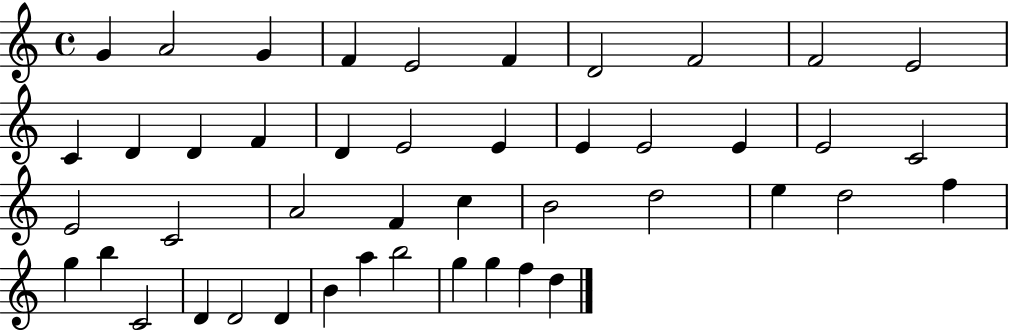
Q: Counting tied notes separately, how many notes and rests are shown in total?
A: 45